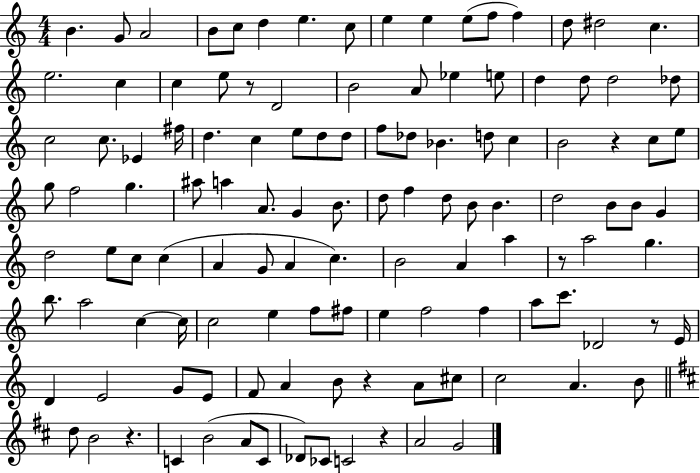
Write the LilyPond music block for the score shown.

{
  \clef treble
  \numericTimeSignature
  \time 4/4
  \key c \major
  b'4. g'8 a'2 | b'8 c''8 d''4 e''4. c''8 | e''4 e''4 e''8( f''8 f''4) | d''8 dis''2 c''4. | \break e''2. c''4 | c''4 e''8 r8 d'2 | b'2 a'8 ees''4 e''8 | d''4 d''8 d''2 des''8 | \break c''2 c''8. ees'4 fis''16 | d''4. c''4 e''8 d''8 d''8 | f''8 des''8 bes'4. d''8 c''4 | b'2 r4 c''8 e''8 | \break g''8 f''2 g''4. | ais''8 a''4 a'8. g'4 b'8. | d''8 f''4 d''8 b'8 b'4. | d''2 b'8 b'8 g'4 | \break d''2 e''8 c''8 c''4( | a'4 g'8 a'4 c''4.) | b'2 a'4 a''4 | r8 a''2 g''4. | \break b''8. a''2 c''4~ c''16 | c''2 e''4 f''8 fis''8 | e''4 f''2 f''4 | a''8 c'''8. des'2 r8 e'16 | \break d'4 e'2 g'8 e'8 | f'8 a'4 b'8 r4 a'8 cis''8 | c''2 a'4. b'8 | \bar "||" \break \key d \major d''8 b'2 r4. | c'4 b'2( a'8 c'8 | des'8) ces'8 c'2 r4 | a'2 g'2 | \break \bar "|."
}